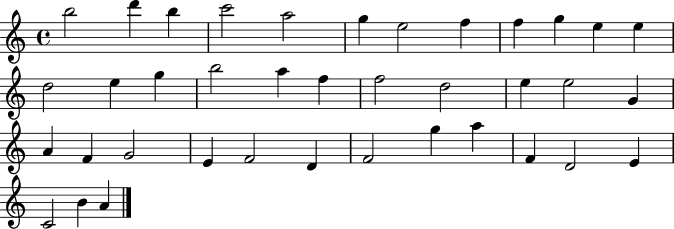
X:1
T:
M:C
L:1/8
K:C
b4 d'2 b2 | c'4 a4 | g2 e4 f2 | f2 g2 e2 e2 |
d4 e2 g2 | b4 a2 f2 | f4 d4 | e2 e4 G2 |
A2 F2 G4 | E2 F4 D2 | F4 g2 a2 | F2 D4 E2 |
C4 B2 A2 |]